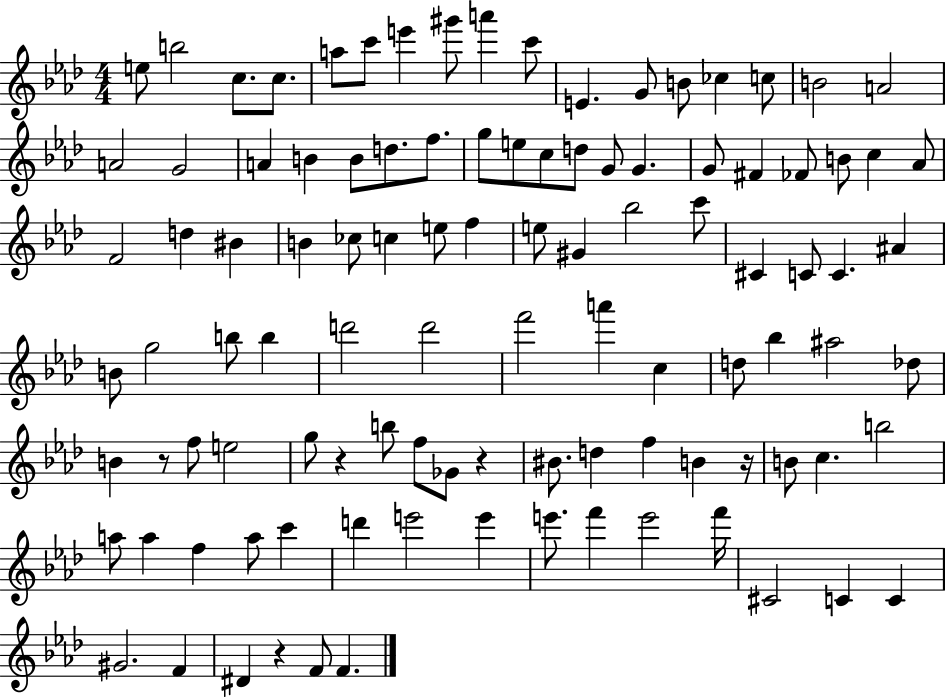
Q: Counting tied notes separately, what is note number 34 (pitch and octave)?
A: B4